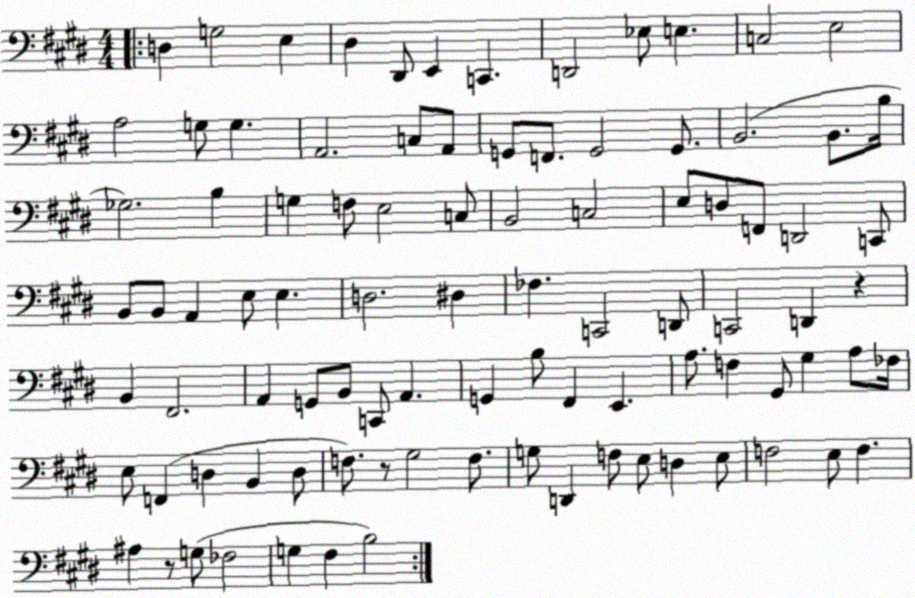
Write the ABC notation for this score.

X:1
T:
M:4/4
L:1/8
K:E clef=bass
|: =D,2 =G,4 E,2 | D,2 D,, E,,2 =C,,3 | =D,,4 _E, =E,3 | =C,4 E,4 |
A,4 =G, =G,3 | A,,6 =C, A,, | =G,, =F,,3/2 =G,,4 =G,,3/2 | (B,,6 B,,3/2 B,/2 |
_G,6) B,2 | =G,2 =F, E,4 =C, | B,,4 =C,4 | E, =D, =F,, =D,,4 =C,, |
B,, B,, A,,2 E, E,3 | =D,6 ^D,2 | _F,3 =C,,4 =D,, | =C,,4 =D,,2 z2 |
B,,2 F,,6 | A,,2 =G,, B,, =C,, A,,3 | =G,,2 B, F,,2 E,,3 | A,3/2 =F,2 G,, G,2 A, _F,/2 |
E, (=F,,2 =D,2 B,,2 =D, | =F,3/2) z G,4 =F,3/2 | =G, =D,,2 =F, E, =D,2 E, | =F,4 E, =F,3 |
^A,2 z (=G, _F,4 | =G,2 F,2 B,4) :|